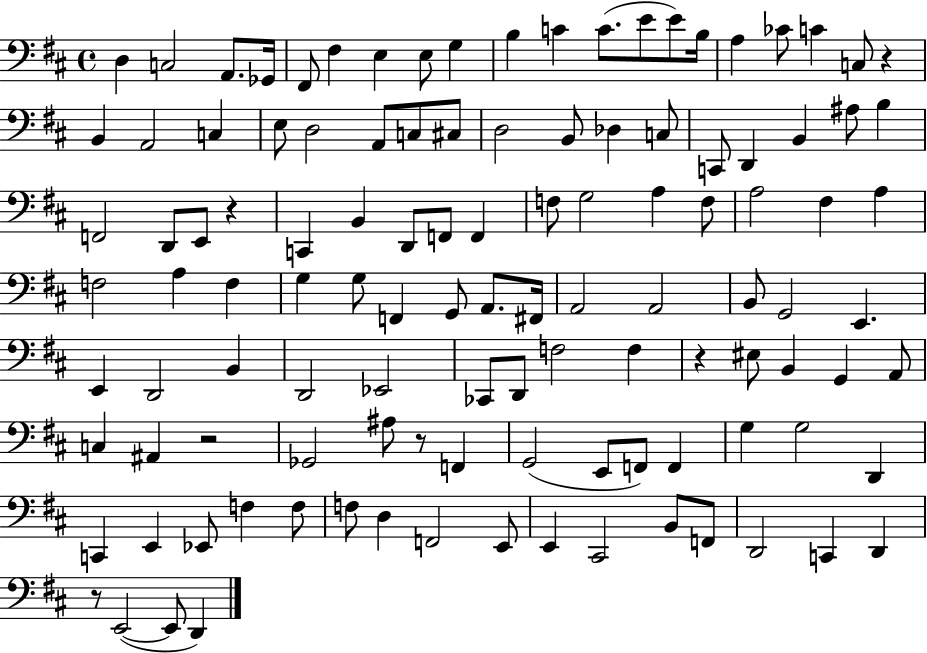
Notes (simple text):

D3/q C3/h A2/e. Gb2/s F#2/e F#3/q E3/q E3/e G3/q B3/q C4/q C4/e. E4/e E4/e B3/s A3/q Cb4/e C4/q C3/e R/q B2/q A2/h C3/q E3/e D3/h A2/e C3/e C#3/e D3/h B2/e Db3/q C3/e C2/e D2/q B2/q A#3/e B3/q F2/h D2/e E2/e R/q C2/q B2/q D2/e F2/e F2/q F3/e G3/h A3/q F3/e A3/h F#3/q A3/q F3/h A3/q F3/q G3/q G3/e F2/q G2/e A2/e. F#2/s A2/h A2/h B2/e G2/h E2/q. E2/q D2/h B2/q D2/h Eb2/h Cb2/e D2/e F3/h F3/q R/q E#3/e B2/q G2/q A2/e C3/q A#2/q R/h Gb2/h A#3/e R/e F2/q G2/h E2/e F2/e F2/q G3/q G3/h D2/q C2/q E2/q Eb2/e F3/q F3/e F3/e D3/q F2/h E2/e E2/q C#2/h B2/e F2/e D2/h C2/q D2/q R/e E2/h E2/e D2/q